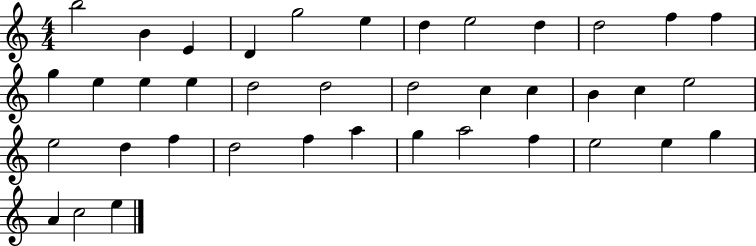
B5/h B4/q E4/q D4/q G5/h E5/q D5/q E5/h D5/q D5/h F5/q F5/q G5/q E5/q E5/q E5/q D5/h D5/h D5/h C5/q C5/q B4/q C5/q E5/h E5/h D5/q F5/q D5/h F5/q A5/q G5/q A5/h F5/q E5/h E5/q G5/q A4/q C5/h E5/q